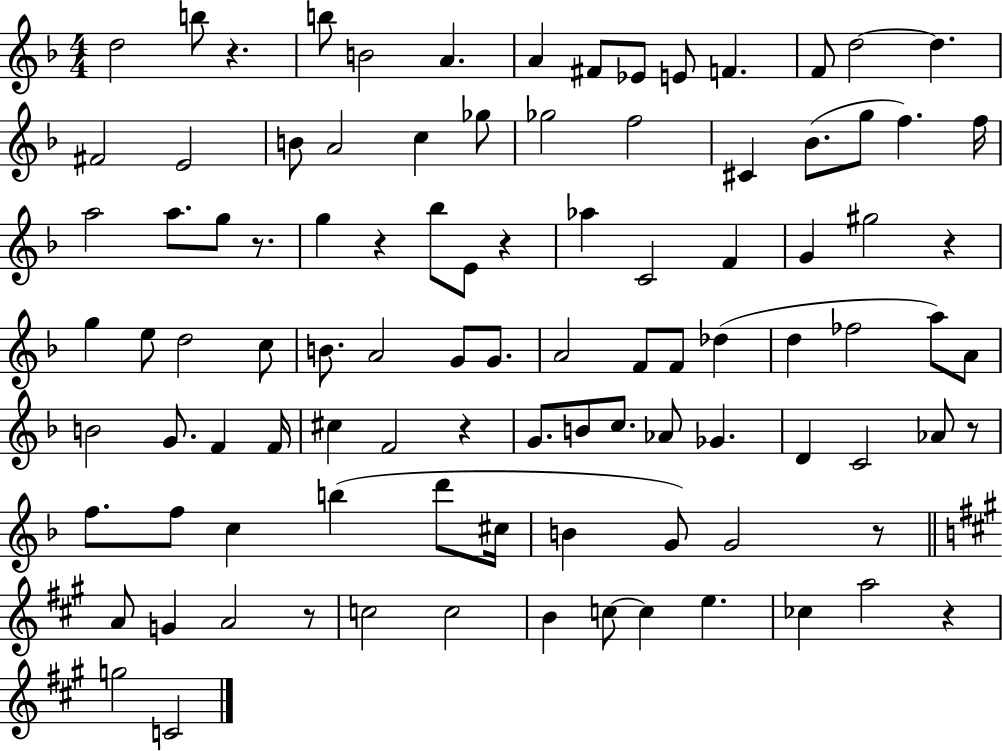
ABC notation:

X:1
T:
M:4/4
L:1/8
K:F
d4 =b z3 | =b =B4 A3 | A2 ^F _E =E =F3 | F d4- d3 |
^F4 E4 | =B A4 c2 _g | _g4 f4 | ^C2 (B3/2 g f3) f/2 |
a4 a3/2 g z3/2 | g2 z2 b E z2 | _a2 C4 F2 | G2 ^g4 z2 |
g2 e d4 c | =B3/2 A4 G G3/2 | A4 F F (_d2 | d2 _f4 a) A |
=B4 G3/2 F2 F/2 | ^c2 F4 z2 | G3/2 =B c3/2 _A _G3 | D2 C4 _A z |
f3/2 f c2 (=b2 d' ^c/2 | =B2 G) G4 z ||
K:A
A =G2 A4 z | =c4 =c4 | B2 =c- =c2 e3 | _c2 a4 z2 |
=g4 =C4 |]